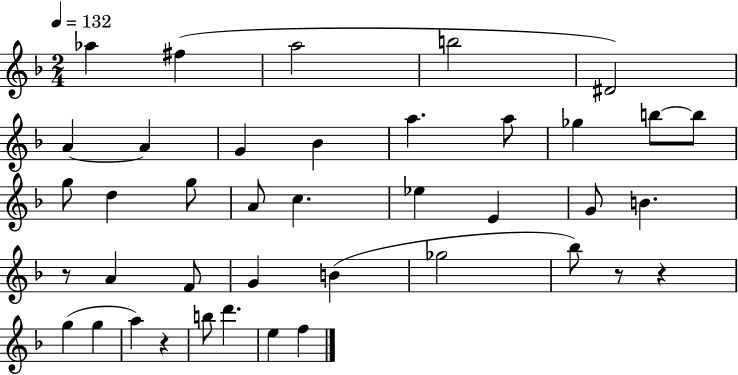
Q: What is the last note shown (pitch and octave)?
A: F5